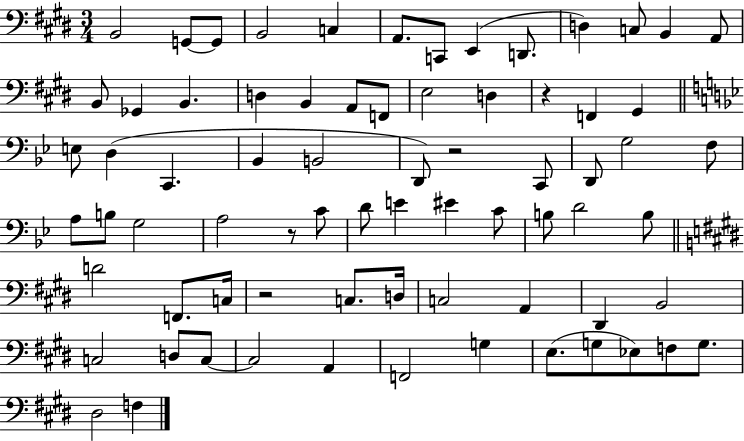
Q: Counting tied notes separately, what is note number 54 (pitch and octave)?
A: D#2